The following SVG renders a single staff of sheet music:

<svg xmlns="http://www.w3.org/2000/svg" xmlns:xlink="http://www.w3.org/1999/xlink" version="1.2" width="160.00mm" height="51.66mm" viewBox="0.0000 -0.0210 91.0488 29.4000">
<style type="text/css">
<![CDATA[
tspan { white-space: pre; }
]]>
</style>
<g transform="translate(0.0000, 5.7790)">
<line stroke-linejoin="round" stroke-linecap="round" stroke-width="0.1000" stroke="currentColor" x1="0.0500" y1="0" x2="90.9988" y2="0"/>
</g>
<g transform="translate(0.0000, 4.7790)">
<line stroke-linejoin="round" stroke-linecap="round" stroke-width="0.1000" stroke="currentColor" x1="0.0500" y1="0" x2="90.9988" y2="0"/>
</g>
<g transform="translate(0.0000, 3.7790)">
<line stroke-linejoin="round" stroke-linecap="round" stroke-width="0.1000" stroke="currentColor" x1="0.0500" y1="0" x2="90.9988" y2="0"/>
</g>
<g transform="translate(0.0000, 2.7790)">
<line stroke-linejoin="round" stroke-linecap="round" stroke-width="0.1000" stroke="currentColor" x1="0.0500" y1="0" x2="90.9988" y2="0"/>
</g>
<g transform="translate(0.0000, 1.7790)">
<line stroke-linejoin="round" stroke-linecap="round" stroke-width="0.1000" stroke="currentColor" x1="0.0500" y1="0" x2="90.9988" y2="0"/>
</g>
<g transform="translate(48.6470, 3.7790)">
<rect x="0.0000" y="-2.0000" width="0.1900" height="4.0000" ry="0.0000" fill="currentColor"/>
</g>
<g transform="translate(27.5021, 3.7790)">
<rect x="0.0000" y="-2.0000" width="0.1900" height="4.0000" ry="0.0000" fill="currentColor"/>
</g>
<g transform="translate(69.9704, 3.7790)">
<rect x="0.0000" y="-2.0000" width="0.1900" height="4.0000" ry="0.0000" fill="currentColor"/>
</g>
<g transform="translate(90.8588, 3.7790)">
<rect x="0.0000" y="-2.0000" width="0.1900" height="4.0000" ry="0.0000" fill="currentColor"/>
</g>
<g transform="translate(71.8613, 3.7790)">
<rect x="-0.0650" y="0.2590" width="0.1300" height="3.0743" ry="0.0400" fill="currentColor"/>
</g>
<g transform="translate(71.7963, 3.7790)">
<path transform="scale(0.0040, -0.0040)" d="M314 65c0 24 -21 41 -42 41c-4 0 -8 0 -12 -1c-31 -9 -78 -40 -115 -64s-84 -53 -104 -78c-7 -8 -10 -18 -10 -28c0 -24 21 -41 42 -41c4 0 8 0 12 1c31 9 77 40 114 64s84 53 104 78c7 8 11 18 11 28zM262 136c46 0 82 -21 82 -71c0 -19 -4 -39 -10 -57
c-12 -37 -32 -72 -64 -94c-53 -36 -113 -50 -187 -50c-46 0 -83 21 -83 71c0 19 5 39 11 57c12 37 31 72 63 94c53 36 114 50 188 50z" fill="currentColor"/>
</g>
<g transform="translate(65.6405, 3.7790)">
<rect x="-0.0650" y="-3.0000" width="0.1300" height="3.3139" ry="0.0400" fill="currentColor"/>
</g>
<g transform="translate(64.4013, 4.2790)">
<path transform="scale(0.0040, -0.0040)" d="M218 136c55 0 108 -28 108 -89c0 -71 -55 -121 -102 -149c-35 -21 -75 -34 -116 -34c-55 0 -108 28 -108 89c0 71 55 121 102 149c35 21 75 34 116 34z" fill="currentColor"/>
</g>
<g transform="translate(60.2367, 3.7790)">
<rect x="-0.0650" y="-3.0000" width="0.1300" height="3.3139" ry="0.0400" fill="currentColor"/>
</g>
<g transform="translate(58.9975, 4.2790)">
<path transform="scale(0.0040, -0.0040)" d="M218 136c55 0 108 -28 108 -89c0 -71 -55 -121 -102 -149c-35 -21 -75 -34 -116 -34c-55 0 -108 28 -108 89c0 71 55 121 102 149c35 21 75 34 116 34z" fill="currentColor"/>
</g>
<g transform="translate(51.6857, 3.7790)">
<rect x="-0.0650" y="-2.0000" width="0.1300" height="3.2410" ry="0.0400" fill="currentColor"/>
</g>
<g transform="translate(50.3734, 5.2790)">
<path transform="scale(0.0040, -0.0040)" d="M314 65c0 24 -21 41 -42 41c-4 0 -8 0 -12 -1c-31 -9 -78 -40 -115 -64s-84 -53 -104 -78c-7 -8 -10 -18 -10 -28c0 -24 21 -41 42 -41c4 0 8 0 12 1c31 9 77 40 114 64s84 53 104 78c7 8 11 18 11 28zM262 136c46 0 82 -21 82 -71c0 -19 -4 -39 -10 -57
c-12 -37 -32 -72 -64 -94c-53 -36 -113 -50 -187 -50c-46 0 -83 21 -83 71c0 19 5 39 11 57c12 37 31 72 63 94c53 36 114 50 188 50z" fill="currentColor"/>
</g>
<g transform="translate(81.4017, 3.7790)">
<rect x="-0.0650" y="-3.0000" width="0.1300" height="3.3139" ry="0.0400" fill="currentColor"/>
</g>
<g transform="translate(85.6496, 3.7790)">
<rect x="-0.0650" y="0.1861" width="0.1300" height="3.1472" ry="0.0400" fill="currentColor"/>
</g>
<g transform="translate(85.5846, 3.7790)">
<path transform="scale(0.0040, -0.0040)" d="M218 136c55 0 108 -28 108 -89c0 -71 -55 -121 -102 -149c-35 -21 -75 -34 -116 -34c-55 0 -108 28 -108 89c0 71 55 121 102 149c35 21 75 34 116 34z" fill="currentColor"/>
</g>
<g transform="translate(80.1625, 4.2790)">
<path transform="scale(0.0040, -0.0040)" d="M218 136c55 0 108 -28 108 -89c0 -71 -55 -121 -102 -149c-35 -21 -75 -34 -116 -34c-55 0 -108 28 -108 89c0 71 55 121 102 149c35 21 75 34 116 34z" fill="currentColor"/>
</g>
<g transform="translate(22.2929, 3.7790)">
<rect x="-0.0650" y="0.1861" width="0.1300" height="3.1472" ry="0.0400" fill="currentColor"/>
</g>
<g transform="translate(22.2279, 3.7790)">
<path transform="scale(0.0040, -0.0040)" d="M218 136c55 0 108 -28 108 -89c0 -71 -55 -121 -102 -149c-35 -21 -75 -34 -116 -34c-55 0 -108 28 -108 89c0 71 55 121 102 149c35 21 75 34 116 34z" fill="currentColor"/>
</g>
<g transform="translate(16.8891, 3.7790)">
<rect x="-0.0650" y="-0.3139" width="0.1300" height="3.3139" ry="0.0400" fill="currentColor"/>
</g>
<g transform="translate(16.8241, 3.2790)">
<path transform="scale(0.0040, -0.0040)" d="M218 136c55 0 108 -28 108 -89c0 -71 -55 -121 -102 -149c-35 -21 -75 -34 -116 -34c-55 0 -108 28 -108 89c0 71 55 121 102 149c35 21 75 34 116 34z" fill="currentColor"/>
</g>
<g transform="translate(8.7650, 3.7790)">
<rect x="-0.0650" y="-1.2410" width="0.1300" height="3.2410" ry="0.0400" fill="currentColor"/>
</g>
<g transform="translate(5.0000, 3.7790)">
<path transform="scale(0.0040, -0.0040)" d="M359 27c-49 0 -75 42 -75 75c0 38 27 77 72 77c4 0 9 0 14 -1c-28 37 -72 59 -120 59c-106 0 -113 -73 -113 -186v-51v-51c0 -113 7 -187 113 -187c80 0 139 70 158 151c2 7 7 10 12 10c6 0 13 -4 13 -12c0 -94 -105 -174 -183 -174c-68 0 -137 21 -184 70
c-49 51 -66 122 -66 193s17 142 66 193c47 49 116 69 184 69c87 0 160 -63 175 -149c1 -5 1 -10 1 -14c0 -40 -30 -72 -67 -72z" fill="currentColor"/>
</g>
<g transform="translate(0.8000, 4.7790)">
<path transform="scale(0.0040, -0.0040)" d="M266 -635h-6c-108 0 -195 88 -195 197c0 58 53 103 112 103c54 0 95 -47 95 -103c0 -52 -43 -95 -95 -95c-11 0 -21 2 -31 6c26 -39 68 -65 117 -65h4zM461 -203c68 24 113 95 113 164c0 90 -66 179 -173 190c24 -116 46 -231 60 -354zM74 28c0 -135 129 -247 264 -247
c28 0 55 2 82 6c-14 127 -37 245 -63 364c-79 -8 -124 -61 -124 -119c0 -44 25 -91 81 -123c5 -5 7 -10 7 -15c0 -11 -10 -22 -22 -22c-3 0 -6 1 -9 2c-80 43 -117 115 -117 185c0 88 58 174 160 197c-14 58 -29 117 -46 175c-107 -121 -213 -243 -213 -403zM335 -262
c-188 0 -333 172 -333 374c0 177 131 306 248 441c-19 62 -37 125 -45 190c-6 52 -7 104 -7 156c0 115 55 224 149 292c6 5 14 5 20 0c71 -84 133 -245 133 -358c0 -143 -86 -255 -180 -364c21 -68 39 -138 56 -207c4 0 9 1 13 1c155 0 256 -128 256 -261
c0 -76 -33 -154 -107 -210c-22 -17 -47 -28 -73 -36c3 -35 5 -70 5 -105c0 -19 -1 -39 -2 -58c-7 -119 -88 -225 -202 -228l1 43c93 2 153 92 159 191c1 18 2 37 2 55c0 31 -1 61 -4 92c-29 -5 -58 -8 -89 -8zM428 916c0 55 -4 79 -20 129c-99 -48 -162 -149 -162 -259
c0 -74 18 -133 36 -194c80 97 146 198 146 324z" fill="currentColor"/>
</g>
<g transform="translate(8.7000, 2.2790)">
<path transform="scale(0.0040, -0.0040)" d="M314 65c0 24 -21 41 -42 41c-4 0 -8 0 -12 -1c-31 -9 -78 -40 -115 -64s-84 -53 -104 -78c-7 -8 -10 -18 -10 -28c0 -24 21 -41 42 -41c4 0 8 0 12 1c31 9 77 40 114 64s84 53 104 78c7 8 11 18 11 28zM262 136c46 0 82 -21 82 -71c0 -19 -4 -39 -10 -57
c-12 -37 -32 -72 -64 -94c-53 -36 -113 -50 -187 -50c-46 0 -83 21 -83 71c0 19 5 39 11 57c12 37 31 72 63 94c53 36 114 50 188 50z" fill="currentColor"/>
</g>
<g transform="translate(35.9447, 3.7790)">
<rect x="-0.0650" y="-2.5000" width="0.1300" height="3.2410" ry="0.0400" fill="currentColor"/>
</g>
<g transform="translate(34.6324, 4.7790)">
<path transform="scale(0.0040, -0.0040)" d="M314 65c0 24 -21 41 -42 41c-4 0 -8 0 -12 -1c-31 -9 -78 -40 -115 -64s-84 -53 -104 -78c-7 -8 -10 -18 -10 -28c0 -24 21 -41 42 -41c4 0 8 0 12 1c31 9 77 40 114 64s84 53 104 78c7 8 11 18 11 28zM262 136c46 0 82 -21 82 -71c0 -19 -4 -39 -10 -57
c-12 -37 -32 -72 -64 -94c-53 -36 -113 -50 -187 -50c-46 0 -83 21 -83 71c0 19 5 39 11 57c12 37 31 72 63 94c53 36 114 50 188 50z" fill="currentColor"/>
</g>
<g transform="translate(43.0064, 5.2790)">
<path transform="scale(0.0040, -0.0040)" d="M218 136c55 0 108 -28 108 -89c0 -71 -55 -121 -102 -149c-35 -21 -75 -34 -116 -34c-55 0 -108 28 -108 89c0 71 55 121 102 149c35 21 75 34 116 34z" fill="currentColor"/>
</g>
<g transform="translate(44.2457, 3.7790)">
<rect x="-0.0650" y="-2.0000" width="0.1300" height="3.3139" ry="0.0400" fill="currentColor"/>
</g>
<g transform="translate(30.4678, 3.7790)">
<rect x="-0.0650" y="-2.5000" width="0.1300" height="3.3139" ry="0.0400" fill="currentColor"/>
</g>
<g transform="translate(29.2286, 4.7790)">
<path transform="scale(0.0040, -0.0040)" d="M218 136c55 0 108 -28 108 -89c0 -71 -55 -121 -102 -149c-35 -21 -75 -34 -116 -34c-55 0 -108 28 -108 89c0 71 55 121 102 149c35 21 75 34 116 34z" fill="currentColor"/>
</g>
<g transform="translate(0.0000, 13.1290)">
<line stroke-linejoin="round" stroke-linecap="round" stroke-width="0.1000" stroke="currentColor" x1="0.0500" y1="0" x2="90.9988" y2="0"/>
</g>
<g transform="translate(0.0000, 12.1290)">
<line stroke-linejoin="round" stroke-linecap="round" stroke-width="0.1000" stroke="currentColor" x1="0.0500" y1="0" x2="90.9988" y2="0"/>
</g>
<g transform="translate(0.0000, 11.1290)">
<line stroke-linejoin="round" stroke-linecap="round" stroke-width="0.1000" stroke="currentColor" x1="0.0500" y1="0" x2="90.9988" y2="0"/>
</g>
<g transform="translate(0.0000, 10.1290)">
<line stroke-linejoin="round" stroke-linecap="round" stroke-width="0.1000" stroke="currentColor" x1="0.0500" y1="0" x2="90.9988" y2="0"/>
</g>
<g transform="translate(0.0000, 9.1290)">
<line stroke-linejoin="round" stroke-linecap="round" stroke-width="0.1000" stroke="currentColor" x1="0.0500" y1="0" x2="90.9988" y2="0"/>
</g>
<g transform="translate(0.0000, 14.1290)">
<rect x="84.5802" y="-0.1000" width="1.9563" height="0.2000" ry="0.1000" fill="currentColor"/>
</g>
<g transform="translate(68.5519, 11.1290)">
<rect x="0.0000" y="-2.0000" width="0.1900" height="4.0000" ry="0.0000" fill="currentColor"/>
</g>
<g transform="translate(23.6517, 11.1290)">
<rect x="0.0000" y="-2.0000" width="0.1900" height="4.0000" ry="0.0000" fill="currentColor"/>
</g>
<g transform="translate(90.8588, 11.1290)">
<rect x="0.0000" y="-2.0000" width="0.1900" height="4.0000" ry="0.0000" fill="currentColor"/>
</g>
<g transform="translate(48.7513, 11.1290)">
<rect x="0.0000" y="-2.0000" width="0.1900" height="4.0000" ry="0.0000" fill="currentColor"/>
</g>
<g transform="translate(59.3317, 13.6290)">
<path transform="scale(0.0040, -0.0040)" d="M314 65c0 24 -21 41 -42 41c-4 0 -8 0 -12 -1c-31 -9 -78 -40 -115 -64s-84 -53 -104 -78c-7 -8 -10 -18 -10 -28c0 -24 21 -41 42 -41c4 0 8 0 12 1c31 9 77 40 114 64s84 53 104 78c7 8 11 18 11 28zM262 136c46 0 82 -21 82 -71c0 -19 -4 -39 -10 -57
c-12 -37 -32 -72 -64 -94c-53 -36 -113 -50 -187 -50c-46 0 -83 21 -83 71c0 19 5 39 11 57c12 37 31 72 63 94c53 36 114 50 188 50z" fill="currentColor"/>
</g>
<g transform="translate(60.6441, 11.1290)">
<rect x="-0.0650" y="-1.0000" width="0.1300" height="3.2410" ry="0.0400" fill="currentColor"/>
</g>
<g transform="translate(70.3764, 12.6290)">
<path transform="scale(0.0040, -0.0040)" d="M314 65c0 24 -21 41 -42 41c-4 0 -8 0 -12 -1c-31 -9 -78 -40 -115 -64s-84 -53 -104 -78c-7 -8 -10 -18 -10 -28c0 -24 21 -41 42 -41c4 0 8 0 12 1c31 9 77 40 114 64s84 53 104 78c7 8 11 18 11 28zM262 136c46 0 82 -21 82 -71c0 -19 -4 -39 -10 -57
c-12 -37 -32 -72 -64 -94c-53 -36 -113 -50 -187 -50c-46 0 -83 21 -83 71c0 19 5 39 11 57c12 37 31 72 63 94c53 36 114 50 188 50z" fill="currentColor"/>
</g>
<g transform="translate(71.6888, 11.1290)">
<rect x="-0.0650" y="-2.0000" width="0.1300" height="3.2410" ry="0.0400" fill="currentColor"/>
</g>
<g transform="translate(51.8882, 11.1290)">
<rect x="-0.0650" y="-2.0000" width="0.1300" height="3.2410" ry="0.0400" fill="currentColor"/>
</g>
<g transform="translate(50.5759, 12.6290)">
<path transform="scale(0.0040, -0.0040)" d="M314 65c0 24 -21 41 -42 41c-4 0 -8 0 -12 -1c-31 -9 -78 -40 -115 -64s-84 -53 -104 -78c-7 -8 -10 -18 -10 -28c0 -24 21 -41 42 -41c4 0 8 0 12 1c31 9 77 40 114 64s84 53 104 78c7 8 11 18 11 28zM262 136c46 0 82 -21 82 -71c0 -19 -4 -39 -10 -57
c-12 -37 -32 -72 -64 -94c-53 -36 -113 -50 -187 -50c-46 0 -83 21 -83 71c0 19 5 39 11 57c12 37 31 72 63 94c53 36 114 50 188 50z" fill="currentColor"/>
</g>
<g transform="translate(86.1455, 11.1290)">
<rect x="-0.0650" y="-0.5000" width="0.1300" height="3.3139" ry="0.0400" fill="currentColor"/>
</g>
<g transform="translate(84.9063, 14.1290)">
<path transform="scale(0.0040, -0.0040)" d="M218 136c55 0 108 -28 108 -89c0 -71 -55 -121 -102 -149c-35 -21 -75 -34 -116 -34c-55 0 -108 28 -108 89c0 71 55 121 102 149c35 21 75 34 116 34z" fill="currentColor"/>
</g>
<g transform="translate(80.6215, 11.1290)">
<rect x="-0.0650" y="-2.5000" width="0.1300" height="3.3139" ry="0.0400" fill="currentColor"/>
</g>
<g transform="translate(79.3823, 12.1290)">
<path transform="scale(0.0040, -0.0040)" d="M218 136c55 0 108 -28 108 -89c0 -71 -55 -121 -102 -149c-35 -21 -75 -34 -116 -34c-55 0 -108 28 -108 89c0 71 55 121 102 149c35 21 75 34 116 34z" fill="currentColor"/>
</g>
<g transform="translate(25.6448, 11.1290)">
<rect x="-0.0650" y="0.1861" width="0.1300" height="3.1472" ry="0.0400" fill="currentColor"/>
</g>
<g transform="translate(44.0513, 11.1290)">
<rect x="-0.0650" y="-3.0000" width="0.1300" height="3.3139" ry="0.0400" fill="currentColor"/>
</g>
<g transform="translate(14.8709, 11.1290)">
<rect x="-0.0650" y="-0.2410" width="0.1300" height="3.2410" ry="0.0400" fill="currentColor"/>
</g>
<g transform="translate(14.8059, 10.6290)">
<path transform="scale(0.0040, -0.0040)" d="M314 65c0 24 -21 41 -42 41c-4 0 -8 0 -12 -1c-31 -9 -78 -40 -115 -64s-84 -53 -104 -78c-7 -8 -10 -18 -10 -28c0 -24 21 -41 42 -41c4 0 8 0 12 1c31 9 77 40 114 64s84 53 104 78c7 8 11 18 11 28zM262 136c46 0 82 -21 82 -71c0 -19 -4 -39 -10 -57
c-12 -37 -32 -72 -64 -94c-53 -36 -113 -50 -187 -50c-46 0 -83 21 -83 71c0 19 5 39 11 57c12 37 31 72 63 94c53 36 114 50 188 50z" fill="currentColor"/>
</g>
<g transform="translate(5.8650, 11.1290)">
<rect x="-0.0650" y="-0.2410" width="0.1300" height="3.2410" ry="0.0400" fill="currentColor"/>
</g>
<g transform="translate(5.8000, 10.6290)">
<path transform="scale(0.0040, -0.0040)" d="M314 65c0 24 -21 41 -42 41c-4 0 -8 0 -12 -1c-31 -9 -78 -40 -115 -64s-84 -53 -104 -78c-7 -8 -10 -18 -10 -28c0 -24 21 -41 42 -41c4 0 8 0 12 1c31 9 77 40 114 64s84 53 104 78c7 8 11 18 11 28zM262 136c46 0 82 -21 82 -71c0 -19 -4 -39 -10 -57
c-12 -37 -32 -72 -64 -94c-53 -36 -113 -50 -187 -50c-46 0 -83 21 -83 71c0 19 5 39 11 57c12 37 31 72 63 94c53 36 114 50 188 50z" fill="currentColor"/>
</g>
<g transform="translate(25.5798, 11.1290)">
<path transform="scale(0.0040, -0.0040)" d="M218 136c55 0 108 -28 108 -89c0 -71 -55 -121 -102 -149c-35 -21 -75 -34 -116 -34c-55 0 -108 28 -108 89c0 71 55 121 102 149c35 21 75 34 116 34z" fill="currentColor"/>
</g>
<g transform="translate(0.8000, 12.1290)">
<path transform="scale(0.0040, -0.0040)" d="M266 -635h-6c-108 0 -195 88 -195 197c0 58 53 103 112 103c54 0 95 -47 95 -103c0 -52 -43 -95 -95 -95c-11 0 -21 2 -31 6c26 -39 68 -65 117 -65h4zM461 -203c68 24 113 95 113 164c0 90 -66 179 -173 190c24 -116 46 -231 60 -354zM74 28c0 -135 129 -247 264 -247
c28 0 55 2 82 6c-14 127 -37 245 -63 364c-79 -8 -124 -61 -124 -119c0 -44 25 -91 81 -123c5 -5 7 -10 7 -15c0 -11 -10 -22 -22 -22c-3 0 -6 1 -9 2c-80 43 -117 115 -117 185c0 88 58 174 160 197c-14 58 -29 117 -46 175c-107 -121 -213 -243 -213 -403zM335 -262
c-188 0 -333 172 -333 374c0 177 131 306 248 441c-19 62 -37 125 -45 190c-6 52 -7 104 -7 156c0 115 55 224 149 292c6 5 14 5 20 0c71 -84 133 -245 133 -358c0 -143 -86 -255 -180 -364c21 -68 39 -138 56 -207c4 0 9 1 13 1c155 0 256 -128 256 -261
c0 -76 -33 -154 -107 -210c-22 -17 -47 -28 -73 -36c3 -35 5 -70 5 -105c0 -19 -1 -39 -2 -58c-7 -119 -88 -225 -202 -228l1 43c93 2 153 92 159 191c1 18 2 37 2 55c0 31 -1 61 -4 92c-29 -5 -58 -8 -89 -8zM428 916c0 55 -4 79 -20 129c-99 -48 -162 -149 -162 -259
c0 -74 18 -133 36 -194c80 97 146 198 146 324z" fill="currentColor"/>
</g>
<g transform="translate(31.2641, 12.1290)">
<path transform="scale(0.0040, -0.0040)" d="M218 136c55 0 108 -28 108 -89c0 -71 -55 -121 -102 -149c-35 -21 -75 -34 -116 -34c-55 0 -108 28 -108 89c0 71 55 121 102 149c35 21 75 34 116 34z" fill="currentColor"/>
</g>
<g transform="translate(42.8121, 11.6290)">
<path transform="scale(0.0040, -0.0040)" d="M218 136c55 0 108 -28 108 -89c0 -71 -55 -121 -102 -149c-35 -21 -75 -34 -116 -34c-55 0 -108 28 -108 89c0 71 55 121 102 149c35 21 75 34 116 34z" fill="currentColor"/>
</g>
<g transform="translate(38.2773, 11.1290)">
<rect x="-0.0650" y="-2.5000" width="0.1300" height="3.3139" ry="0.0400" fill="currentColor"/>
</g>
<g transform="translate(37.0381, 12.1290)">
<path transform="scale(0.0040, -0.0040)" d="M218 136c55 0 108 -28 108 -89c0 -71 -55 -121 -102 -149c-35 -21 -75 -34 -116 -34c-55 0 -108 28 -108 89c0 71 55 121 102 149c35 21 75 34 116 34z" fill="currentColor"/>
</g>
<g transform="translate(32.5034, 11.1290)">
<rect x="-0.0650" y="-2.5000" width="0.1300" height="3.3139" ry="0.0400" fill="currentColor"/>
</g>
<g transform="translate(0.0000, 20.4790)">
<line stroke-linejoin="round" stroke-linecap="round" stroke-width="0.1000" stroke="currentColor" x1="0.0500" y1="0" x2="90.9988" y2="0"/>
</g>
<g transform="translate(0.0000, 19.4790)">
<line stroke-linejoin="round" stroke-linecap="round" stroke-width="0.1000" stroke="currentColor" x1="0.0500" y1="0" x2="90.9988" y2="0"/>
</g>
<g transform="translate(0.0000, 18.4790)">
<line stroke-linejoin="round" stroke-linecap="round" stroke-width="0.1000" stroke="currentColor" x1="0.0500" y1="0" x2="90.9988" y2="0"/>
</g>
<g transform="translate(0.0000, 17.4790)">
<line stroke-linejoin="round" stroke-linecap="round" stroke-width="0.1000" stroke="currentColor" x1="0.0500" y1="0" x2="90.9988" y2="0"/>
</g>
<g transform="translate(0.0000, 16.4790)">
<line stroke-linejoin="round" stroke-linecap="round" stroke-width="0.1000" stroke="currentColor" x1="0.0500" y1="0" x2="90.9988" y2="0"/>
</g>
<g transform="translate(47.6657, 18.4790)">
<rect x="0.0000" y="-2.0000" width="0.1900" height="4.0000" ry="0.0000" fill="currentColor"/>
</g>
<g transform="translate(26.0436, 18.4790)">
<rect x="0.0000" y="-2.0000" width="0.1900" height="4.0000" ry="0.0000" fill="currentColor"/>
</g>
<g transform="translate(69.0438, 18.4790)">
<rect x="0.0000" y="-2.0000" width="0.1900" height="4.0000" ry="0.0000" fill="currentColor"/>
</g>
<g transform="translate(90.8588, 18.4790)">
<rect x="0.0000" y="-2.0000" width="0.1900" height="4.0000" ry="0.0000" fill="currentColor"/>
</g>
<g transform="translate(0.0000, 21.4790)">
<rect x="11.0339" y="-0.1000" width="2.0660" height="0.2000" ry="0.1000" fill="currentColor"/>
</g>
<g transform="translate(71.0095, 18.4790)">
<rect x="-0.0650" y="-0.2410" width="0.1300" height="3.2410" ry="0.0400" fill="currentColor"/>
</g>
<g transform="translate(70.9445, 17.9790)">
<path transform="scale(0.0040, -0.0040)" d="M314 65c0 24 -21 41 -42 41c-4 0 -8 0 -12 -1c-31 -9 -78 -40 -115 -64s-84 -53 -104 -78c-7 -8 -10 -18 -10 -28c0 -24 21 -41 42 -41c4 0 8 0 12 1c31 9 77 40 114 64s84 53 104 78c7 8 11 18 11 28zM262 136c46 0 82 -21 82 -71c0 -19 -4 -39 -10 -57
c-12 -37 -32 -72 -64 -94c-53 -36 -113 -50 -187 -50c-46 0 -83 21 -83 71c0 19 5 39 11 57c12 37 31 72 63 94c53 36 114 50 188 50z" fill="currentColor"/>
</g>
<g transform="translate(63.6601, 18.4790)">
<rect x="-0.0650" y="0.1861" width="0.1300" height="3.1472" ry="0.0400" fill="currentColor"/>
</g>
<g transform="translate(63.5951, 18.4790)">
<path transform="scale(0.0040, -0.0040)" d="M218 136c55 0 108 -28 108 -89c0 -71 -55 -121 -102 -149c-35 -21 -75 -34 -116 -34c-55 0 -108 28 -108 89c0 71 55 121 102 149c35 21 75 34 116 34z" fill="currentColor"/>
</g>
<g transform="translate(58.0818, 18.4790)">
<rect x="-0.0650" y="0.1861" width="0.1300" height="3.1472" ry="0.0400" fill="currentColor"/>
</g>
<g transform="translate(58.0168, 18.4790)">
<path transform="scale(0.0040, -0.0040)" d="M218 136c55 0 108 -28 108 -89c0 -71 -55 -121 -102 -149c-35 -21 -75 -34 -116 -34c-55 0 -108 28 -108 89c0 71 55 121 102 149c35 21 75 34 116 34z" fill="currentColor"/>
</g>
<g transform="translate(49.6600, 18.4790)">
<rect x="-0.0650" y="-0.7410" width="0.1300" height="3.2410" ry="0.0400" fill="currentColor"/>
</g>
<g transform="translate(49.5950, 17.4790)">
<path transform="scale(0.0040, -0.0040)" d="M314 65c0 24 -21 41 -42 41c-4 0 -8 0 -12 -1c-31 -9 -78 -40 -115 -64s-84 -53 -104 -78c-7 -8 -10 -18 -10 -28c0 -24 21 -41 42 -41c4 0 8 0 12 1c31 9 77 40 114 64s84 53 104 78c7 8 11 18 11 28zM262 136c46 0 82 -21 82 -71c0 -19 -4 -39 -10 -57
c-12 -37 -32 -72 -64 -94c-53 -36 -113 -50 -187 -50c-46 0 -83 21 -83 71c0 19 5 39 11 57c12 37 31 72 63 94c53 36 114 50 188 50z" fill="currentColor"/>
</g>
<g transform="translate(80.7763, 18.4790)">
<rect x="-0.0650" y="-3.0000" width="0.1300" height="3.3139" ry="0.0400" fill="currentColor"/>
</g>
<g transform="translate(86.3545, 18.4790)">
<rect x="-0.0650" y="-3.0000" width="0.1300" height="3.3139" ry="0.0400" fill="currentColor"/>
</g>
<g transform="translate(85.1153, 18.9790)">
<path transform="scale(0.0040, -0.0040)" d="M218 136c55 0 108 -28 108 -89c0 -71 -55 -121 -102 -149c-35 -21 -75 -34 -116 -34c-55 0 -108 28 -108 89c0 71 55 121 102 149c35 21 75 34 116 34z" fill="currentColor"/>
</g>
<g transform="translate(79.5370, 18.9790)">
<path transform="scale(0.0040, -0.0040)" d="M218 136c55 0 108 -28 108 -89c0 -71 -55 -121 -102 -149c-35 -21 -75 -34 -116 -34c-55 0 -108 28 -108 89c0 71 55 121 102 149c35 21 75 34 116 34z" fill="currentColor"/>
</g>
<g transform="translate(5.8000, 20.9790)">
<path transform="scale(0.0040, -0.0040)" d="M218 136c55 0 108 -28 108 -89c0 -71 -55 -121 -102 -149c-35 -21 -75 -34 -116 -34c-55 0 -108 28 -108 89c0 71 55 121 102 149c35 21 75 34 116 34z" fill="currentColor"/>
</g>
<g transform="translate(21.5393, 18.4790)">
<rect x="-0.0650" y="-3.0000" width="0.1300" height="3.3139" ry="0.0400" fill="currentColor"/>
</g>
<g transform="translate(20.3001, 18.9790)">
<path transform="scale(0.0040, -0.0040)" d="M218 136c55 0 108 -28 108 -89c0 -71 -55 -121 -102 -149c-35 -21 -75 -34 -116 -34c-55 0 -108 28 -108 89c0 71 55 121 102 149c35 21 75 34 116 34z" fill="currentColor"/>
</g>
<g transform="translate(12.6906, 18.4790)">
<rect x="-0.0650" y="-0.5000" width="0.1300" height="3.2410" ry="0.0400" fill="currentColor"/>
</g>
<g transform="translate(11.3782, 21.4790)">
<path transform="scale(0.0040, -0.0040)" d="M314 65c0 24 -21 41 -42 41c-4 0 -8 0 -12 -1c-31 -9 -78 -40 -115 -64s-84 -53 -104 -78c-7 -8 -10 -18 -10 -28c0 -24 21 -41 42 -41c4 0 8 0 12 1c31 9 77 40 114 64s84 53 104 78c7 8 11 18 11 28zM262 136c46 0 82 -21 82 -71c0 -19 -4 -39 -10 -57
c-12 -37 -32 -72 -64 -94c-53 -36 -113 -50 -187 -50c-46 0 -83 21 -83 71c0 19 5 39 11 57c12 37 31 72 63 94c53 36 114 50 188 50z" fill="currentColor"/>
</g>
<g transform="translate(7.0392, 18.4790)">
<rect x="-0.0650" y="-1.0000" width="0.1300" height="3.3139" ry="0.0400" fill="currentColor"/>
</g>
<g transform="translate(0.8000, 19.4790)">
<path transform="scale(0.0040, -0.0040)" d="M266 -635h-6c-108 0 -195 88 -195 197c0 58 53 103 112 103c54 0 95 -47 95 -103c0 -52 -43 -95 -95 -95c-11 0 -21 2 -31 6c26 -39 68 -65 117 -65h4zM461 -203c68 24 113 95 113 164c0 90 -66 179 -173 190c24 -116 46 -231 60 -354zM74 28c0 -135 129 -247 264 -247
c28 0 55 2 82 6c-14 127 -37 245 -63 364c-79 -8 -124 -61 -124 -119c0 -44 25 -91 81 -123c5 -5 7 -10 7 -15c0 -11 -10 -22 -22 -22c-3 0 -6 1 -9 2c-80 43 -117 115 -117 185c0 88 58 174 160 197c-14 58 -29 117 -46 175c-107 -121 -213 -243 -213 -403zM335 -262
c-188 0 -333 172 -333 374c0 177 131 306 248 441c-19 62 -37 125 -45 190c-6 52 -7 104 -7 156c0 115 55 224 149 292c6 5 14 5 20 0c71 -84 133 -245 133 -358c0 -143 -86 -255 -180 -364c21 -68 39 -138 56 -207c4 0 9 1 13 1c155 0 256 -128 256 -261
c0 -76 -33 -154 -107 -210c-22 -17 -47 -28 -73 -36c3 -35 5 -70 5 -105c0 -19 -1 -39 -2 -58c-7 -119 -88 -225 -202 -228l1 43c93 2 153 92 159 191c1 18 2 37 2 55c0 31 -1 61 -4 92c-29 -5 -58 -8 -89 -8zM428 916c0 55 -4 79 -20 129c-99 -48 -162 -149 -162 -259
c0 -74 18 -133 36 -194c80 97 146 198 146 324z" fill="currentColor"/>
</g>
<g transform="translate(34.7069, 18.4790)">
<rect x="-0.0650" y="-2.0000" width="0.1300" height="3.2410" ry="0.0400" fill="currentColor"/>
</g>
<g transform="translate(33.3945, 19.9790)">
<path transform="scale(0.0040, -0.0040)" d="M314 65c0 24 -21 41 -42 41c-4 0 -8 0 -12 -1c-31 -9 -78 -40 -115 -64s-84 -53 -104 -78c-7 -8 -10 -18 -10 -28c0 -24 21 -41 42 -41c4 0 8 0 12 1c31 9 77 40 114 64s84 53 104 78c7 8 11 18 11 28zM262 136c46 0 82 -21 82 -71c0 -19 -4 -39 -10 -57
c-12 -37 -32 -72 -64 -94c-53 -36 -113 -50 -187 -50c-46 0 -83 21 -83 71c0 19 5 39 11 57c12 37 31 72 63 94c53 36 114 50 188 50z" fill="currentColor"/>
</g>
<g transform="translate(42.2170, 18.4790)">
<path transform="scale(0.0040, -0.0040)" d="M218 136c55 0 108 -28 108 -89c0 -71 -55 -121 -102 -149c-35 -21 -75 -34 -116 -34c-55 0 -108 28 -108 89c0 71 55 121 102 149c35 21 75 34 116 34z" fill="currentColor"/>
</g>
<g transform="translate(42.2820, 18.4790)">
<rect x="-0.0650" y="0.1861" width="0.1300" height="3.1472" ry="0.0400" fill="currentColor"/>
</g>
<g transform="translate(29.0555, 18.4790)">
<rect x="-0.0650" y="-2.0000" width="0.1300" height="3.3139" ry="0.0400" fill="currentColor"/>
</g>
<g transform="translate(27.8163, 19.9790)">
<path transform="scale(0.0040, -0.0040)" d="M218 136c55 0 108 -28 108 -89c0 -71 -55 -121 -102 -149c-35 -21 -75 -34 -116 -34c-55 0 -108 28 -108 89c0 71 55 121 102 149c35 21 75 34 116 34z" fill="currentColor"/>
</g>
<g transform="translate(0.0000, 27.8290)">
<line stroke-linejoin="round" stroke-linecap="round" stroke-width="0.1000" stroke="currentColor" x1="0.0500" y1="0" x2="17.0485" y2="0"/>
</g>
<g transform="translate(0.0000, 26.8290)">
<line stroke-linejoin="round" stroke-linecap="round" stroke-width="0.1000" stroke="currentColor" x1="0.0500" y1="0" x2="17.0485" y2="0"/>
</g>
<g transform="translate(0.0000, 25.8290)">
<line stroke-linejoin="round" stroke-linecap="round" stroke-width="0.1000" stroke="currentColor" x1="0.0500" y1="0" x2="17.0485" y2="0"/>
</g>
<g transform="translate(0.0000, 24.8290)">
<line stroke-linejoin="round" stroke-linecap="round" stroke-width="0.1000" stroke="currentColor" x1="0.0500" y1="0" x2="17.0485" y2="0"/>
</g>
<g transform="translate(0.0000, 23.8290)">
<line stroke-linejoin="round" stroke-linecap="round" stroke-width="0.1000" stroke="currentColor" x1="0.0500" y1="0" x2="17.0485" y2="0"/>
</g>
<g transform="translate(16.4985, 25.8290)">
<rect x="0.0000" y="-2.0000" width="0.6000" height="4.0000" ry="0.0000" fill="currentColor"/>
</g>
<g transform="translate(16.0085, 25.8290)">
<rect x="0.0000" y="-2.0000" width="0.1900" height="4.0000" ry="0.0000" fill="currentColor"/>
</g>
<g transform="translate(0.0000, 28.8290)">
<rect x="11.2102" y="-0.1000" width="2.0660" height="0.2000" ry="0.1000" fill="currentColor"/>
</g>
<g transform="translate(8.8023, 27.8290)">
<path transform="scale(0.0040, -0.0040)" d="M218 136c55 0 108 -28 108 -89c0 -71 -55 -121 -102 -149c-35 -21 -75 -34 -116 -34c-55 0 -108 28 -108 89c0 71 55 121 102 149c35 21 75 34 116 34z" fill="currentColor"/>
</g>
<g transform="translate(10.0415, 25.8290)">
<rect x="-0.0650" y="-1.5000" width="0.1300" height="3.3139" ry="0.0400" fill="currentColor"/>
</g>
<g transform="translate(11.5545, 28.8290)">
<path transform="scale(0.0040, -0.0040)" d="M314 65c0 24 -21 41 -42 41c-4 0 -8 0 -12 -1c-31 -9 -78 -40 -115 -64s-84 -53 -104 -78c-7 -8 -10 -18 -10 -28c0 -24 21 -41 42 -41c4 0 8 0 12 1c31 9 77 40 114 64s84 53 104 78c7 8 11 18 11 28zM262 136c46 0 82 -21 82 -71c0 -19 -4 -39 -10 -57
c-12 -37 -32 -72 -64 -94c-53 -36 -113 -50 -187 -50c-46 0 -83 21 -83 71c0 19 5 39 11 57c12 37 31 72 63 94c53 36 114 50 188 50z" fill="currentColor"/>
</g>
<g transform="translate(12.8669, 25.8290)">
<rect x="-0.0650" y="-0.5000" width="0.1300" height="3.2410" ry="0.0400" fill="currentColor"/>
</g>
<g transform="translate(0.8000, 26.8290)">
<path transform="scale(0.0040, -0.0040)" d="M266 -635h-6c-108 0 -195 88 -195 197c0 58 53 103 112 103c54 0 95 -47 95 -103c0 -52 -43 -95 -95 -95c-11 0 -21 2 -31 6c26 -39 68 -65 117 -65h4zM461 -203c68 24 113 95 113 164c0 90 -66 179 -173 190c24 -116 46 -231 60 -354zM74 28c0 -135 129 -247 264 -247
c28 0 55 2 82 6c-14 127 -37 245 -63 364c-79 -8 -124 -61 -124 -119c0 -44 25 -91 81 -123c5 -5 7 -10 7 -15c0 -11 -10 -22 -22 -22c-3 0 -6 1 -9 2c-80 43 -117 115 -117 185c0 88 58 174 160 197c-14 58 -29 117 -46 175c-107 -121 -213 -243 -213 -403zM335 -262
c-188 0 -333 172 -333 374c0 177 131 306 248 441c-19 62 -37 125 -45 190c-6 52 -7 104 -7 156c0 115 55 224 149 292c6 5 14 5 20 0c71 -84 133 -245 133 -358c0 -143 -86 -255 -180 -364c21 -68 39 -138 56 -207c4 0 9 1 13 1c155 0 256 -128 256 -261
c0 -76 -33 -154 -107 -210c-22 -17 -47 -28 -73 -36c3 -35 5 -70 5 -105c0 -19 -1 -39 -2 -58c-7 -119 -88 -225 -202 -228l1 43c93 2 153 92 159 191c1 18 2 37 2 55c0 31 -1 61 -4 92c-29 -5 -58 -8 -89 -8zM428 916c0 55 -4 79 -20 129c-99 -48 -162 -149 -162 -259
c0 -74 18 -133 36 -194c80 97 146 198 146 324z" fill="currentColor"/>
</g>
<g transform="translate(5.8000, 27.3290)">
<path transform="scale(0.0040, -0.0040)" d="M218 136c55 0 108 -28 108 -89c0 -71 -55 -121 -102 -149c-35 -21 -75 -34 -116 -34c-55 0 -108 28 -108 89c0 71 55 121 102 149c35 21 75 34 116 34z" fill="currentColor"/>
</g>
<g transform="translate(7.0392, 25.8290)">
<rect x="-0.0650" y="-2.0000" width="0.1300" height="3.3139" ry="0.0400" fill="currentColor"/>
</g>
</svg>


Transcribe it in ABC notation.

X:1
T:
M:C
L:1/8
K:C
e4 c2 B2 | G2 G4 F2 | F4 A2 A2 | B4 A2 B2 |
c4 c4 | B2 G2 G2 A2 | F4 D4 | F4 G2 C2 |
D2 C4 A2 | F2 F4 B2 | d4 B2 B2 | c4 A2 A2 |
F2 E2 C4 |]